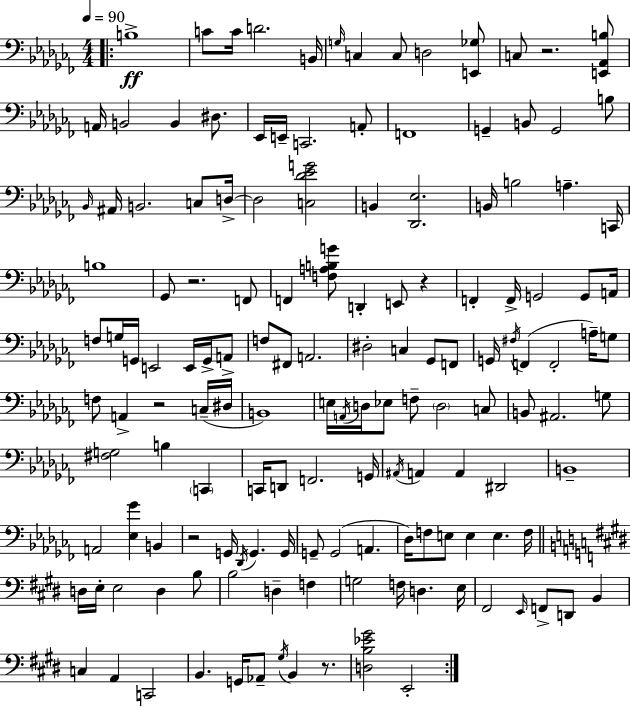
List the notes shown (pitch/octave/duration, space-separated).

B3/w C4/e C4/s D4/h. B2/s {G3/s} C3/q C3/e D3/h [E2,Gb3]/e C3/e R/h. [E2,Ab2,B3]/e A2/s B2/h B2/q D#3/e. Eb2/s E2/s C2/h. A2/e F2/w G2/q B2/e G2/h B3/e {Bb2/s} A#2/s B2/h. C3/e D3/s D3/h [C3,Db4,Eb4,G4]/h B2/q [Db2,Eb3]/h. B2/s B3/h A3/q. C2/s B3/w Gb2/e R/h. F2/e F2/q [F3,A3,B3,G4]/e D2/q E2/e R/q F2/q F2/s G2/h G2/e A2/s F3/e G3/s G2/s E2/h E2/s G2/s A2/e F3/e F#2/e A2/h. D#3/h C3/q Gb2/e F2/e G2/s {F#3/s} F2/q F2/h A3/s G3/e F3/e A2/q R/h C3/s D#3/s B2/w E3/s {A2/s} D3/s Eb3/e F3/e D3/h C3/e B2/e A#2/h. G3/e [F#3,G3]/h B3/q C2/q C2/s D2/e F2/h. G2/s {A#2/s} A2/q A2/q D#2/h B2/w A2/h [Eb3,Gb4]/q B2/q R/h G2/s {Db2/s} G2/q. G2/s G2/e G2/h A2/q. Db3/s F3/e E3/e E3/q E3/q. F3/s D3/s E3/s E3/h D3/q B3/e B3/h D3/q F3/q G3/h F3/s D3/q. E3/s F#2/h {E2/s} F2/e D2/e B2/q C3/q A2/q C2/h B2/q. G2/s Ab2/e {G#3/s} B2/q R/e. [D3,B3,Eb4,G#4]/h E2/h